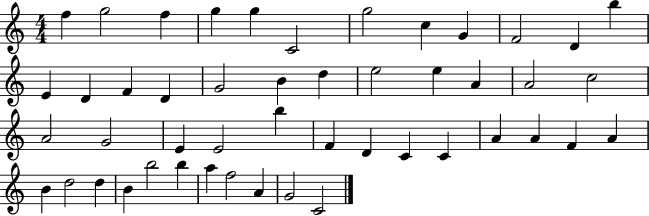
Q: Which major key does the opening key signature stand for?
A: C major